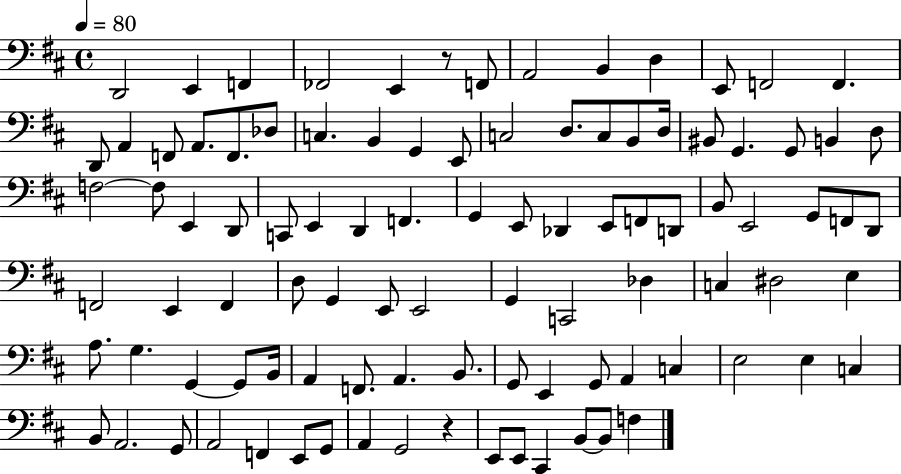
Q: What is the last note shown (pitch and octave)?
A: F3